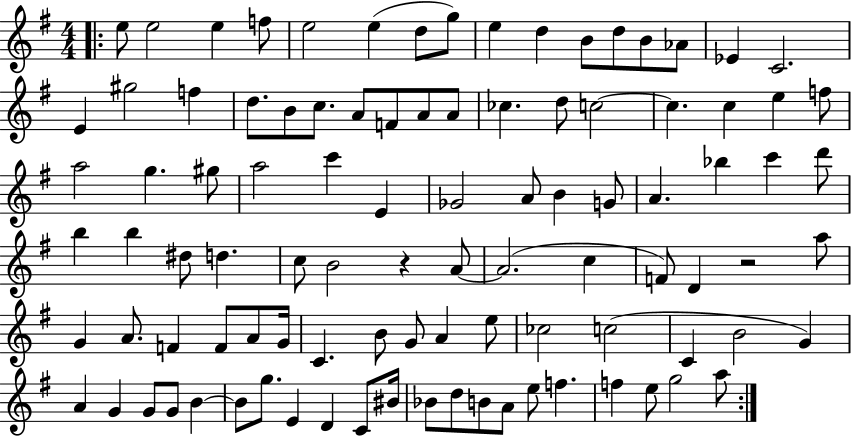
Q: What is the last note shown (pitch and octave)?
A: A5